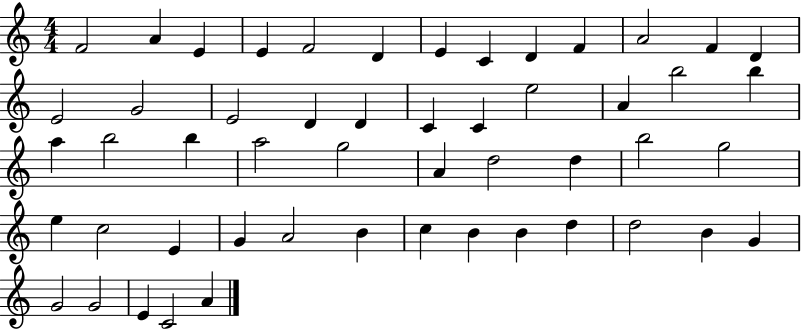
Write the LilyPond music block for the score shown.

{
  \clef treble
  \numericTimeSignature
  \time 4/4
  \key c \major
  f'2 a'4 e'4 | e'4 f'2 d'4 | e'4 c'4 d'4 f'4 | a'2 f'4 d'4 | \break e'2 g'2 | e'2 d'4 d'4 | c'4 c'4 e''2 | a'4 b''2 b''4 | \break a''4 b''2 b''4 | a''2 g''2 | a'4 d''2 d''4 | b''2 g''2 | \break e''4 c''2 e'4 | g'4 a'2 b'4 | c''4 b'4 b'4 d''4 | d''2 b'4 g'4 | \break g'2 g'2 | e'4 c'2 a'4 | \bar "|."
}